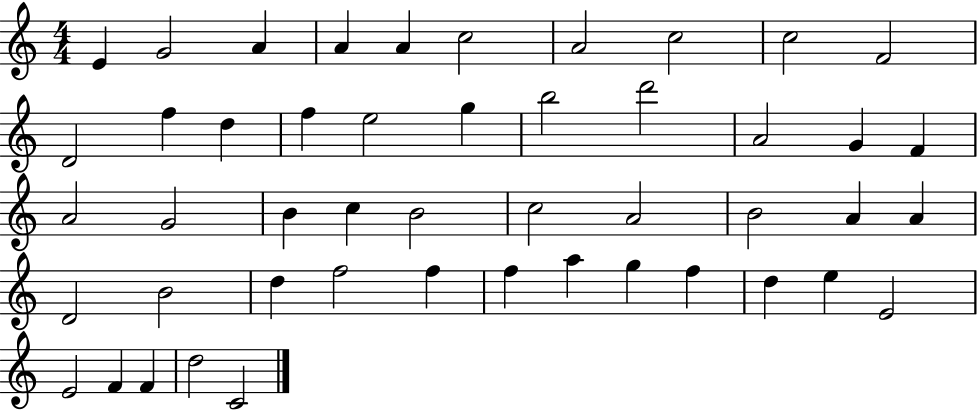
X:1
T:
M:4/4
L:1/8
K:C
E2 G4 A2 | A2 A2 c4 | A4 c4 | c4 F4 |
D4 f2 d2 | f2 e4 g2 | b4 d'4 | A4 G2 F2 |
A4 G4 | B2 c2 B4 | c4 A4 | B4 A2 A2 |
D4 B4 | d2 f4 f2 | f2 a2 g2 f2 | d2 e2 E4 |
E4 F2 F2 | d4 C4 |]